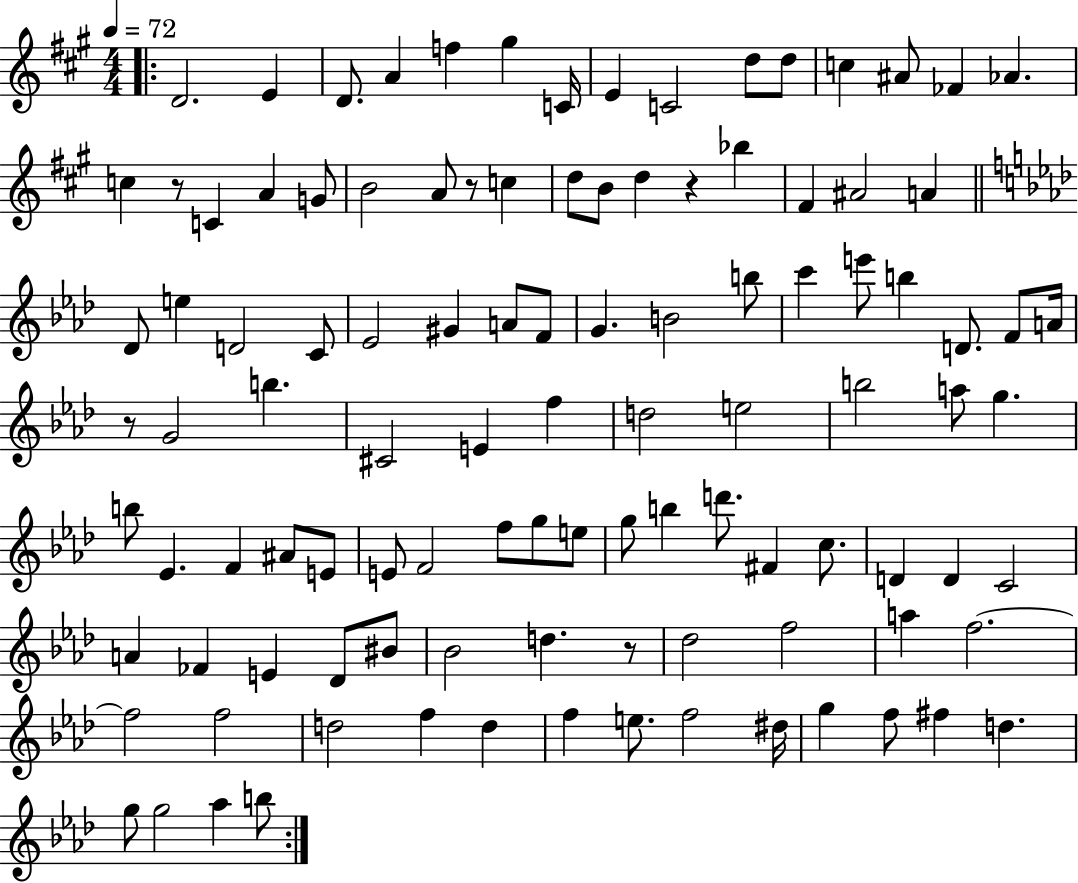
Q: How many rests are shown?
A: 5